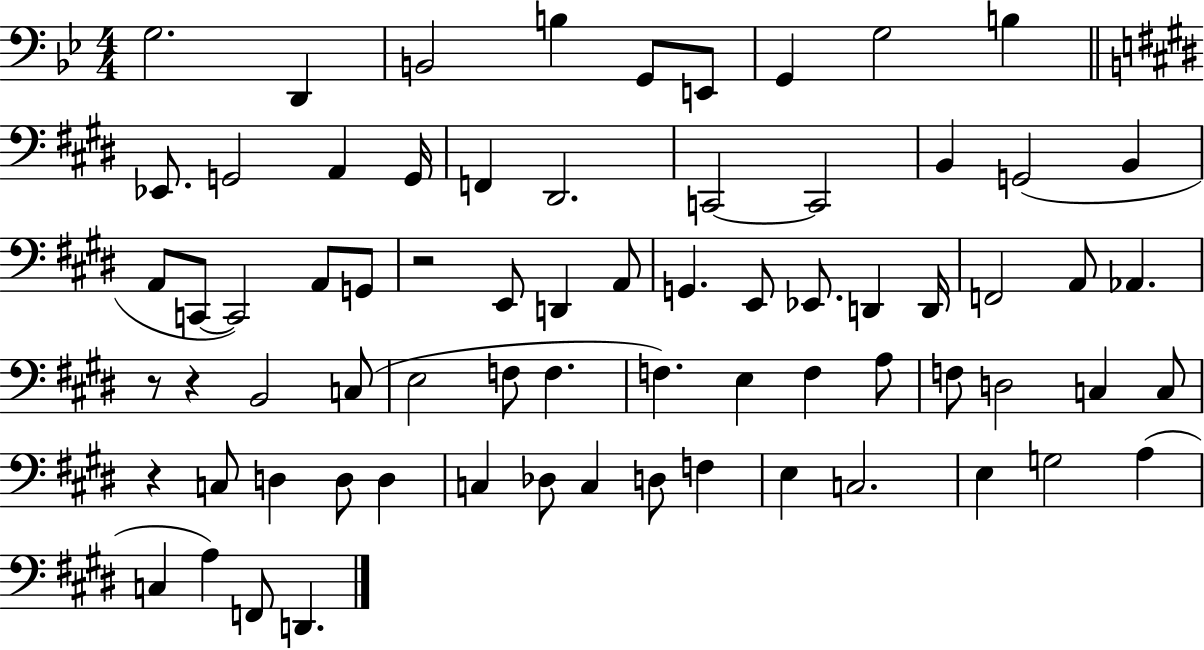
X:1
T:
M:4/4
L:1/8
K:Bb clef=bass
G,6 D,,2 | =B,,4 =B,2 G,, =E,, | G,,2 G,4 =B,2 ||
K:E clef=bass
_E,,3/2 =G,,4 A,,2 =G,,/2 | =F,,2 D,,6 | =C,,4- =C,,4 | B,,2 (=G,,4 B,,2 |
A,, =C,,- =C,,4) A,, =G,, | z4 E,, =D,,2 A,, | =G,,3 E,, _E,,3/2 =D,,2 =D,,/2 | =F,,4 A,, _A,,3 |
z z2 B,,4 (=C, | E,4 =F, =F,3 | =F,3) E,2 =F,2 A, | =F, =D,4 =C,2 =C, |
z2 =C, =D,2 =D, =D,2 | =C,2 _D, =C,2 =D, =F,2 | E,2 =C,6 | E,2 =G,4 (A,2 |
=C,2 A,2) =F,, =D,,3 |]